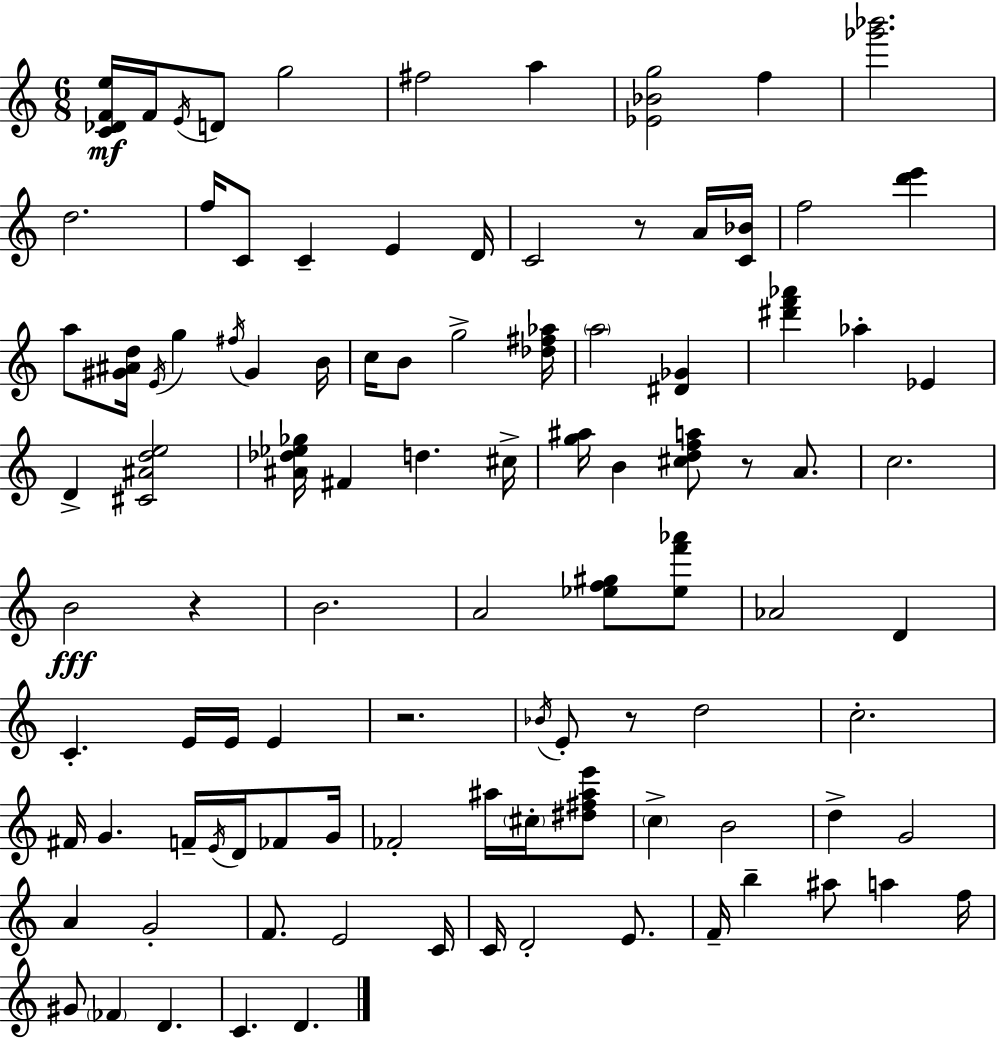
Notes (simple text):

[C4,Db4,F4,E5]/s F4/s {E4/s} D4/e G5/h F#5/h A5/q [Eb4,Bb4,G5]/h F5/q [Gb6,Bb6]/h. D5/h. F5/s C4/e C4/q E4/q D4/s C4/h R/e A4/s [C4,Bb4]/s F5/h [D6,E6]/q A5/e [G#4,A#4,D5]/s {E4/s} G5/q {F#5/s} G#4/q B4/s C5/s B4/e G5/h [Db5,F#5,Ab5]/s A5/h [D#4,Gb4]/q [D#6,F6,Ab6]/q Ab5/q Eb4/q D4/q [C#4,A#4,D5,E5]/h [A#4,Db5,Eb5,Gb5]/s F#4/q D5/q. C#5/s [G5,A#5]/s B4/q [C#5,D5,F5,A5]/e R/e A4/e. C5/h. B4/h R/q B4/h. A4/h [Eb5,F5,G#5]/e [Eb5,F6,Ab6]/e Ab4/h D4/q C4/q. E4/s E4/s E4/q R/h. {Bb4/s} E4/e R/e D5/h C5/h. F#4/s G4/q. F4/s {E4/s} D4/s Fb4/e G4/s Fb4/h A#5/s C#5/s [D#5,F#5,A#5,E6]/e C5/q B4/h D5/q G4/h A4/q G4/h F4/e. E4/h C4/s C4/s D4/h E4/e. F4/s B5/q A#5/e A5/q F5/s G#4/e Fb4/q D4/q. C4/q. D4/q.